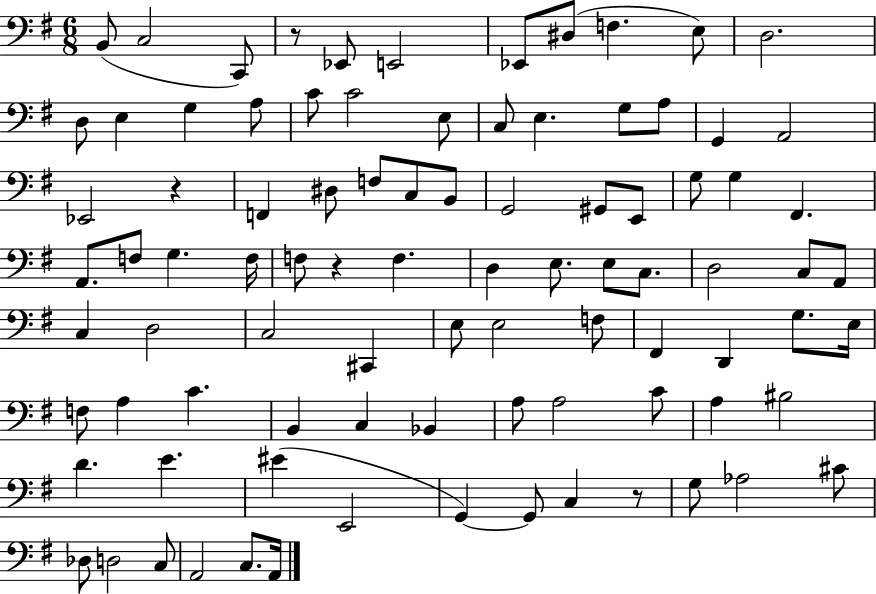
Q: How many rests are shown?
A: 4